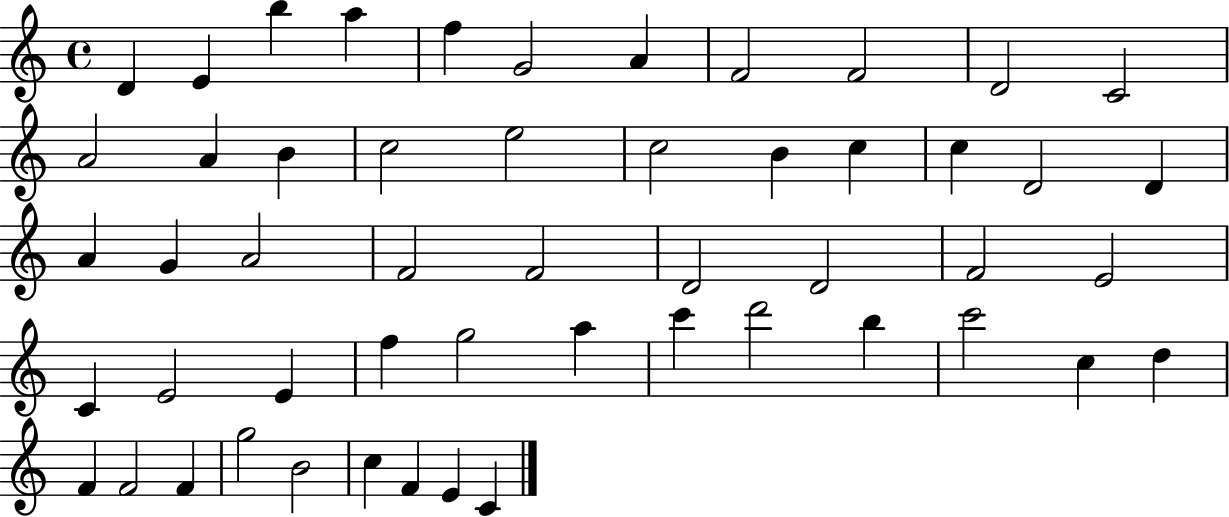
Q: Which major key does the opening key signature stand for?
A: C major